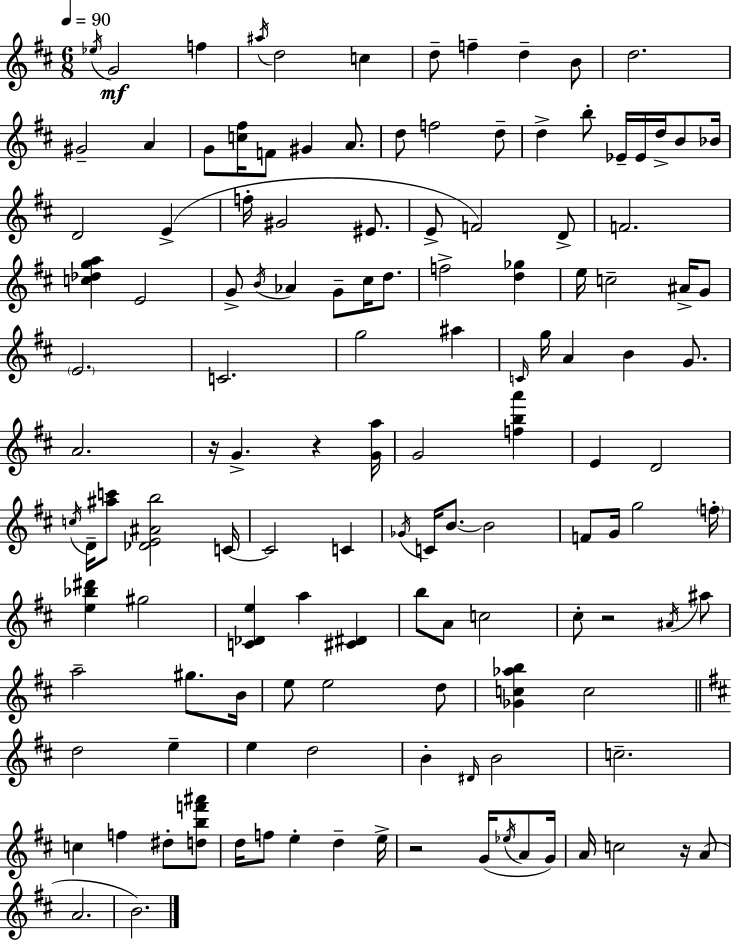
{Eb5/s} G4/h F5/q {A#5/s} D5/h C5/q D5/e F5/q D5/q B4/e D5/h. G#4/h A4/q G4/e [C5,F#5]/s F4/e G#4/q A4/e. D5/e F5/h D5/e D5/q B5/e Eb4/s Eb4/s D5/s B4/e Bb4/s D4/h E4/q F5/s G#4/h E#4/e. E4/e F4/h D4/e F4/h. [C5,Db5,G5,A5]/q E4/h G4/e {B4/s} Ab4/q G4/e C#5/s D5/e. F5/h [D5,Gb5]/q E5/s C5/h A#4/s G4/e E4/h. C4/h. G5/h A#5/q {C4/s} G5/s A4/q B4/q G4/e. A4/h. R/s G4/q. R/q [G4,A5]/s G4/h [F5,B5,A6]/q E4/q D4/h {C5/s} D4/s [A#5,C6]/e [Db4,E4,A#4,B5]/h C4/s C4/h C4/q {Gb4/s} C4/s B4/e. B4/h F4/e G4/s G5/h F5/s [E5,Bb5,D#6]/q G#5/h [C4,Db4,E5]/q A5/q [C#4,D#4]/q B5/e A4/e C5/h C#5/e R/h {A#4/s} A#5/e A5/h G#5/e. B4/s E5/e E5/h D5/e [Gb4,C5,Ab5,B5]/q C5/h D5/h E5/q E5/q D5/h B4/q {D#4/s} B4/h C5/h. C5/q F5/q D#5/e [D5,B5,F6,A#6]/e D5/s F5/e E5/q D5/q E5/s R/h G4/s {Eb5/s} A4/e G4/s A4/s C5/h R/s A4/e A4/h. B4/h.